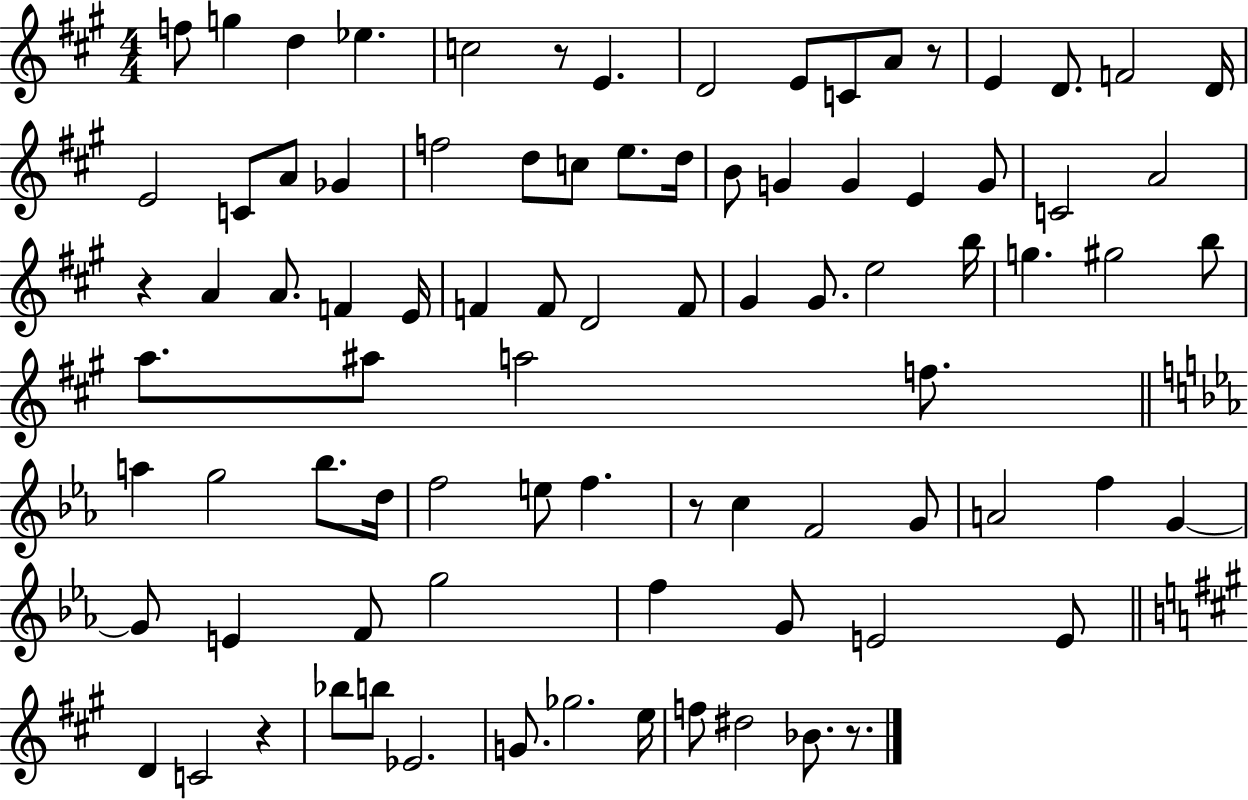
F5/e G5/q D5/q Eb5/q. C5/h R/e E4/q. D4/h E4/e C4/e A4/e R/e E4/q D4/e. F4/h D4/s E4/h C4/e A4/e Gb4/q F5/h D5/e C5/e E5/e. D5/s B4/e G4/q G4/q E4/q G4/e C4/h A4/h R/q A4/q A4/e. F4/q E4/s F4/q F4/e D4/h F4/e G#4/q G#4/e. E5/h B5/s G5/q. G#5/h B5/e A5/e. A#5/e A5/h F5/e. A5/q G5/h Bb5/e. D5/s F5/h E5/e F5/q. R/e C5/q F4/h G4/e A4/h F5/q G4/q G4/e E4/q F4/e G5/h F5/q G4/e E4/h E4/e D4/q C4/h R/q Bb5/e B5/e Eb4/h. G4/e. Gb5/h. E5/s F5/e D#5/h Bb4/e. R/e.